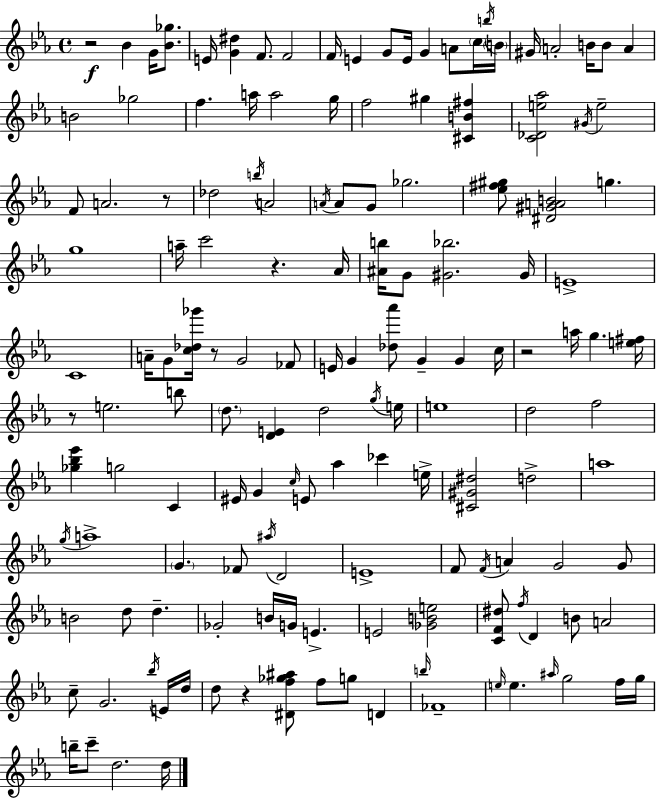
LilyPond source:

{
  \clef treble
  \time 4/4
  \defaultTimeSignature
  \key ees \major
  r2\f bes'4 g'16 <bes' ges''>8. | e'16 <g' dis''>4 f'8. f'2 | f'16 e'4 g'8 e'16 g'4 a'8 \parenthesize c''16 \acciaccatura { b''16 } \parenthesize b'16 | gis'16 a'2-. b'16 b'8 a'4 | \break b'2 ges''2 | f''4. a''16 a''2 g''16 | f''2 gis''4 <cis' b' fis''>4 | <c' des' e'' aes''>2 \acciaccatura { gis'16 } e''2-- | \break f'8 a'2. r8 | des''2 \acciaccatura { b''16 } a'2 | \acciaccatura { a'16 } a'8 g'8 ges''2. | <ees'' fis'' gis''>8 <dis' gis' a' b'>2 g''4. | \break g''1 | a''16-- c'''2 r4. aes'16 | <ais' b''>16 g'8 <gis' bes''>2. gis'16 | e'1-> | \break c'1 | a'16-- g'8 <c'' des'' ges'''>16 r8 g'2 fes'8 | e'16 g'4 <des'' aes'''>8 g'4-- g'4 c''16 | r2 a''16 g''4. <e'' fis''>16 | \break r8 e''2. b''8 | \parenthesize d''8. <d' e'>4 d''2 \acciaccatura { g''16 } e''16 | e''1 | d''2 f''2 | \break <ges'' bes'' ees'''>4 g''2 c'4 | eis'16 g'4 \grace { c''16 } e'8 aes''4 ces'''4 e''16-> | <cis' gis' dis''>2 d''2-> | a''1 | \break \acciaccatura { g''16 } a''1-> | \parenthesize g'4. fes'8 \acciaccatura { ais''16 } d'2 | e'1-> | f'8 \acciaccatura { f'16 } a'4 g'2 g'8 | \break b'2 d''8 d''4.-- | ges'2-. b'16 g'16 e'4.-> | e'2 <ges' b' e''>2 | <c' f' dis''>8 \acciaccatura { f''16 } d'4 b'8 a'2 | \break c''8-- g'2. \acciaccatura { bes''16 } e'16 d''16 | d''8 r4 <dis' f'' ges'' ais''>8 f''8 g''8 d'4 | \grace { b''16 } fes'1-- | \grace { e''16 } e''4. \grace { ais''16 } g''2 f''16 g''16 | \break b''16-- c'''8-- d''2. d''16 | \bar "|."
}